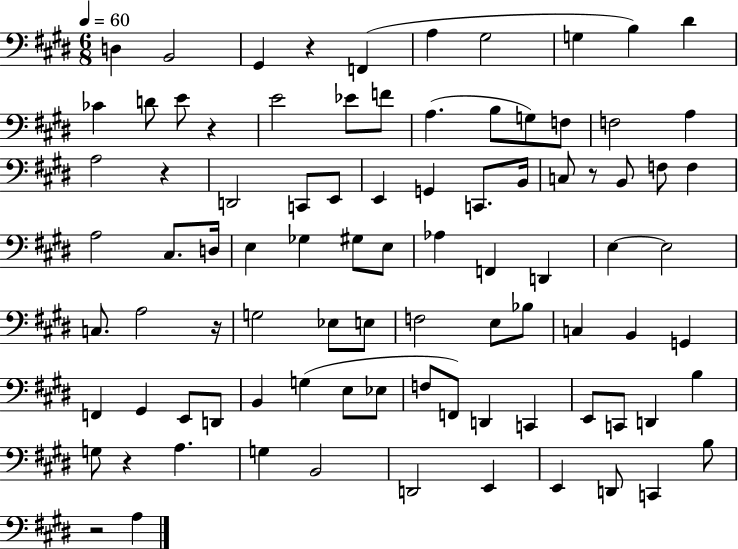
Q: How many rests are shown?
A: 7